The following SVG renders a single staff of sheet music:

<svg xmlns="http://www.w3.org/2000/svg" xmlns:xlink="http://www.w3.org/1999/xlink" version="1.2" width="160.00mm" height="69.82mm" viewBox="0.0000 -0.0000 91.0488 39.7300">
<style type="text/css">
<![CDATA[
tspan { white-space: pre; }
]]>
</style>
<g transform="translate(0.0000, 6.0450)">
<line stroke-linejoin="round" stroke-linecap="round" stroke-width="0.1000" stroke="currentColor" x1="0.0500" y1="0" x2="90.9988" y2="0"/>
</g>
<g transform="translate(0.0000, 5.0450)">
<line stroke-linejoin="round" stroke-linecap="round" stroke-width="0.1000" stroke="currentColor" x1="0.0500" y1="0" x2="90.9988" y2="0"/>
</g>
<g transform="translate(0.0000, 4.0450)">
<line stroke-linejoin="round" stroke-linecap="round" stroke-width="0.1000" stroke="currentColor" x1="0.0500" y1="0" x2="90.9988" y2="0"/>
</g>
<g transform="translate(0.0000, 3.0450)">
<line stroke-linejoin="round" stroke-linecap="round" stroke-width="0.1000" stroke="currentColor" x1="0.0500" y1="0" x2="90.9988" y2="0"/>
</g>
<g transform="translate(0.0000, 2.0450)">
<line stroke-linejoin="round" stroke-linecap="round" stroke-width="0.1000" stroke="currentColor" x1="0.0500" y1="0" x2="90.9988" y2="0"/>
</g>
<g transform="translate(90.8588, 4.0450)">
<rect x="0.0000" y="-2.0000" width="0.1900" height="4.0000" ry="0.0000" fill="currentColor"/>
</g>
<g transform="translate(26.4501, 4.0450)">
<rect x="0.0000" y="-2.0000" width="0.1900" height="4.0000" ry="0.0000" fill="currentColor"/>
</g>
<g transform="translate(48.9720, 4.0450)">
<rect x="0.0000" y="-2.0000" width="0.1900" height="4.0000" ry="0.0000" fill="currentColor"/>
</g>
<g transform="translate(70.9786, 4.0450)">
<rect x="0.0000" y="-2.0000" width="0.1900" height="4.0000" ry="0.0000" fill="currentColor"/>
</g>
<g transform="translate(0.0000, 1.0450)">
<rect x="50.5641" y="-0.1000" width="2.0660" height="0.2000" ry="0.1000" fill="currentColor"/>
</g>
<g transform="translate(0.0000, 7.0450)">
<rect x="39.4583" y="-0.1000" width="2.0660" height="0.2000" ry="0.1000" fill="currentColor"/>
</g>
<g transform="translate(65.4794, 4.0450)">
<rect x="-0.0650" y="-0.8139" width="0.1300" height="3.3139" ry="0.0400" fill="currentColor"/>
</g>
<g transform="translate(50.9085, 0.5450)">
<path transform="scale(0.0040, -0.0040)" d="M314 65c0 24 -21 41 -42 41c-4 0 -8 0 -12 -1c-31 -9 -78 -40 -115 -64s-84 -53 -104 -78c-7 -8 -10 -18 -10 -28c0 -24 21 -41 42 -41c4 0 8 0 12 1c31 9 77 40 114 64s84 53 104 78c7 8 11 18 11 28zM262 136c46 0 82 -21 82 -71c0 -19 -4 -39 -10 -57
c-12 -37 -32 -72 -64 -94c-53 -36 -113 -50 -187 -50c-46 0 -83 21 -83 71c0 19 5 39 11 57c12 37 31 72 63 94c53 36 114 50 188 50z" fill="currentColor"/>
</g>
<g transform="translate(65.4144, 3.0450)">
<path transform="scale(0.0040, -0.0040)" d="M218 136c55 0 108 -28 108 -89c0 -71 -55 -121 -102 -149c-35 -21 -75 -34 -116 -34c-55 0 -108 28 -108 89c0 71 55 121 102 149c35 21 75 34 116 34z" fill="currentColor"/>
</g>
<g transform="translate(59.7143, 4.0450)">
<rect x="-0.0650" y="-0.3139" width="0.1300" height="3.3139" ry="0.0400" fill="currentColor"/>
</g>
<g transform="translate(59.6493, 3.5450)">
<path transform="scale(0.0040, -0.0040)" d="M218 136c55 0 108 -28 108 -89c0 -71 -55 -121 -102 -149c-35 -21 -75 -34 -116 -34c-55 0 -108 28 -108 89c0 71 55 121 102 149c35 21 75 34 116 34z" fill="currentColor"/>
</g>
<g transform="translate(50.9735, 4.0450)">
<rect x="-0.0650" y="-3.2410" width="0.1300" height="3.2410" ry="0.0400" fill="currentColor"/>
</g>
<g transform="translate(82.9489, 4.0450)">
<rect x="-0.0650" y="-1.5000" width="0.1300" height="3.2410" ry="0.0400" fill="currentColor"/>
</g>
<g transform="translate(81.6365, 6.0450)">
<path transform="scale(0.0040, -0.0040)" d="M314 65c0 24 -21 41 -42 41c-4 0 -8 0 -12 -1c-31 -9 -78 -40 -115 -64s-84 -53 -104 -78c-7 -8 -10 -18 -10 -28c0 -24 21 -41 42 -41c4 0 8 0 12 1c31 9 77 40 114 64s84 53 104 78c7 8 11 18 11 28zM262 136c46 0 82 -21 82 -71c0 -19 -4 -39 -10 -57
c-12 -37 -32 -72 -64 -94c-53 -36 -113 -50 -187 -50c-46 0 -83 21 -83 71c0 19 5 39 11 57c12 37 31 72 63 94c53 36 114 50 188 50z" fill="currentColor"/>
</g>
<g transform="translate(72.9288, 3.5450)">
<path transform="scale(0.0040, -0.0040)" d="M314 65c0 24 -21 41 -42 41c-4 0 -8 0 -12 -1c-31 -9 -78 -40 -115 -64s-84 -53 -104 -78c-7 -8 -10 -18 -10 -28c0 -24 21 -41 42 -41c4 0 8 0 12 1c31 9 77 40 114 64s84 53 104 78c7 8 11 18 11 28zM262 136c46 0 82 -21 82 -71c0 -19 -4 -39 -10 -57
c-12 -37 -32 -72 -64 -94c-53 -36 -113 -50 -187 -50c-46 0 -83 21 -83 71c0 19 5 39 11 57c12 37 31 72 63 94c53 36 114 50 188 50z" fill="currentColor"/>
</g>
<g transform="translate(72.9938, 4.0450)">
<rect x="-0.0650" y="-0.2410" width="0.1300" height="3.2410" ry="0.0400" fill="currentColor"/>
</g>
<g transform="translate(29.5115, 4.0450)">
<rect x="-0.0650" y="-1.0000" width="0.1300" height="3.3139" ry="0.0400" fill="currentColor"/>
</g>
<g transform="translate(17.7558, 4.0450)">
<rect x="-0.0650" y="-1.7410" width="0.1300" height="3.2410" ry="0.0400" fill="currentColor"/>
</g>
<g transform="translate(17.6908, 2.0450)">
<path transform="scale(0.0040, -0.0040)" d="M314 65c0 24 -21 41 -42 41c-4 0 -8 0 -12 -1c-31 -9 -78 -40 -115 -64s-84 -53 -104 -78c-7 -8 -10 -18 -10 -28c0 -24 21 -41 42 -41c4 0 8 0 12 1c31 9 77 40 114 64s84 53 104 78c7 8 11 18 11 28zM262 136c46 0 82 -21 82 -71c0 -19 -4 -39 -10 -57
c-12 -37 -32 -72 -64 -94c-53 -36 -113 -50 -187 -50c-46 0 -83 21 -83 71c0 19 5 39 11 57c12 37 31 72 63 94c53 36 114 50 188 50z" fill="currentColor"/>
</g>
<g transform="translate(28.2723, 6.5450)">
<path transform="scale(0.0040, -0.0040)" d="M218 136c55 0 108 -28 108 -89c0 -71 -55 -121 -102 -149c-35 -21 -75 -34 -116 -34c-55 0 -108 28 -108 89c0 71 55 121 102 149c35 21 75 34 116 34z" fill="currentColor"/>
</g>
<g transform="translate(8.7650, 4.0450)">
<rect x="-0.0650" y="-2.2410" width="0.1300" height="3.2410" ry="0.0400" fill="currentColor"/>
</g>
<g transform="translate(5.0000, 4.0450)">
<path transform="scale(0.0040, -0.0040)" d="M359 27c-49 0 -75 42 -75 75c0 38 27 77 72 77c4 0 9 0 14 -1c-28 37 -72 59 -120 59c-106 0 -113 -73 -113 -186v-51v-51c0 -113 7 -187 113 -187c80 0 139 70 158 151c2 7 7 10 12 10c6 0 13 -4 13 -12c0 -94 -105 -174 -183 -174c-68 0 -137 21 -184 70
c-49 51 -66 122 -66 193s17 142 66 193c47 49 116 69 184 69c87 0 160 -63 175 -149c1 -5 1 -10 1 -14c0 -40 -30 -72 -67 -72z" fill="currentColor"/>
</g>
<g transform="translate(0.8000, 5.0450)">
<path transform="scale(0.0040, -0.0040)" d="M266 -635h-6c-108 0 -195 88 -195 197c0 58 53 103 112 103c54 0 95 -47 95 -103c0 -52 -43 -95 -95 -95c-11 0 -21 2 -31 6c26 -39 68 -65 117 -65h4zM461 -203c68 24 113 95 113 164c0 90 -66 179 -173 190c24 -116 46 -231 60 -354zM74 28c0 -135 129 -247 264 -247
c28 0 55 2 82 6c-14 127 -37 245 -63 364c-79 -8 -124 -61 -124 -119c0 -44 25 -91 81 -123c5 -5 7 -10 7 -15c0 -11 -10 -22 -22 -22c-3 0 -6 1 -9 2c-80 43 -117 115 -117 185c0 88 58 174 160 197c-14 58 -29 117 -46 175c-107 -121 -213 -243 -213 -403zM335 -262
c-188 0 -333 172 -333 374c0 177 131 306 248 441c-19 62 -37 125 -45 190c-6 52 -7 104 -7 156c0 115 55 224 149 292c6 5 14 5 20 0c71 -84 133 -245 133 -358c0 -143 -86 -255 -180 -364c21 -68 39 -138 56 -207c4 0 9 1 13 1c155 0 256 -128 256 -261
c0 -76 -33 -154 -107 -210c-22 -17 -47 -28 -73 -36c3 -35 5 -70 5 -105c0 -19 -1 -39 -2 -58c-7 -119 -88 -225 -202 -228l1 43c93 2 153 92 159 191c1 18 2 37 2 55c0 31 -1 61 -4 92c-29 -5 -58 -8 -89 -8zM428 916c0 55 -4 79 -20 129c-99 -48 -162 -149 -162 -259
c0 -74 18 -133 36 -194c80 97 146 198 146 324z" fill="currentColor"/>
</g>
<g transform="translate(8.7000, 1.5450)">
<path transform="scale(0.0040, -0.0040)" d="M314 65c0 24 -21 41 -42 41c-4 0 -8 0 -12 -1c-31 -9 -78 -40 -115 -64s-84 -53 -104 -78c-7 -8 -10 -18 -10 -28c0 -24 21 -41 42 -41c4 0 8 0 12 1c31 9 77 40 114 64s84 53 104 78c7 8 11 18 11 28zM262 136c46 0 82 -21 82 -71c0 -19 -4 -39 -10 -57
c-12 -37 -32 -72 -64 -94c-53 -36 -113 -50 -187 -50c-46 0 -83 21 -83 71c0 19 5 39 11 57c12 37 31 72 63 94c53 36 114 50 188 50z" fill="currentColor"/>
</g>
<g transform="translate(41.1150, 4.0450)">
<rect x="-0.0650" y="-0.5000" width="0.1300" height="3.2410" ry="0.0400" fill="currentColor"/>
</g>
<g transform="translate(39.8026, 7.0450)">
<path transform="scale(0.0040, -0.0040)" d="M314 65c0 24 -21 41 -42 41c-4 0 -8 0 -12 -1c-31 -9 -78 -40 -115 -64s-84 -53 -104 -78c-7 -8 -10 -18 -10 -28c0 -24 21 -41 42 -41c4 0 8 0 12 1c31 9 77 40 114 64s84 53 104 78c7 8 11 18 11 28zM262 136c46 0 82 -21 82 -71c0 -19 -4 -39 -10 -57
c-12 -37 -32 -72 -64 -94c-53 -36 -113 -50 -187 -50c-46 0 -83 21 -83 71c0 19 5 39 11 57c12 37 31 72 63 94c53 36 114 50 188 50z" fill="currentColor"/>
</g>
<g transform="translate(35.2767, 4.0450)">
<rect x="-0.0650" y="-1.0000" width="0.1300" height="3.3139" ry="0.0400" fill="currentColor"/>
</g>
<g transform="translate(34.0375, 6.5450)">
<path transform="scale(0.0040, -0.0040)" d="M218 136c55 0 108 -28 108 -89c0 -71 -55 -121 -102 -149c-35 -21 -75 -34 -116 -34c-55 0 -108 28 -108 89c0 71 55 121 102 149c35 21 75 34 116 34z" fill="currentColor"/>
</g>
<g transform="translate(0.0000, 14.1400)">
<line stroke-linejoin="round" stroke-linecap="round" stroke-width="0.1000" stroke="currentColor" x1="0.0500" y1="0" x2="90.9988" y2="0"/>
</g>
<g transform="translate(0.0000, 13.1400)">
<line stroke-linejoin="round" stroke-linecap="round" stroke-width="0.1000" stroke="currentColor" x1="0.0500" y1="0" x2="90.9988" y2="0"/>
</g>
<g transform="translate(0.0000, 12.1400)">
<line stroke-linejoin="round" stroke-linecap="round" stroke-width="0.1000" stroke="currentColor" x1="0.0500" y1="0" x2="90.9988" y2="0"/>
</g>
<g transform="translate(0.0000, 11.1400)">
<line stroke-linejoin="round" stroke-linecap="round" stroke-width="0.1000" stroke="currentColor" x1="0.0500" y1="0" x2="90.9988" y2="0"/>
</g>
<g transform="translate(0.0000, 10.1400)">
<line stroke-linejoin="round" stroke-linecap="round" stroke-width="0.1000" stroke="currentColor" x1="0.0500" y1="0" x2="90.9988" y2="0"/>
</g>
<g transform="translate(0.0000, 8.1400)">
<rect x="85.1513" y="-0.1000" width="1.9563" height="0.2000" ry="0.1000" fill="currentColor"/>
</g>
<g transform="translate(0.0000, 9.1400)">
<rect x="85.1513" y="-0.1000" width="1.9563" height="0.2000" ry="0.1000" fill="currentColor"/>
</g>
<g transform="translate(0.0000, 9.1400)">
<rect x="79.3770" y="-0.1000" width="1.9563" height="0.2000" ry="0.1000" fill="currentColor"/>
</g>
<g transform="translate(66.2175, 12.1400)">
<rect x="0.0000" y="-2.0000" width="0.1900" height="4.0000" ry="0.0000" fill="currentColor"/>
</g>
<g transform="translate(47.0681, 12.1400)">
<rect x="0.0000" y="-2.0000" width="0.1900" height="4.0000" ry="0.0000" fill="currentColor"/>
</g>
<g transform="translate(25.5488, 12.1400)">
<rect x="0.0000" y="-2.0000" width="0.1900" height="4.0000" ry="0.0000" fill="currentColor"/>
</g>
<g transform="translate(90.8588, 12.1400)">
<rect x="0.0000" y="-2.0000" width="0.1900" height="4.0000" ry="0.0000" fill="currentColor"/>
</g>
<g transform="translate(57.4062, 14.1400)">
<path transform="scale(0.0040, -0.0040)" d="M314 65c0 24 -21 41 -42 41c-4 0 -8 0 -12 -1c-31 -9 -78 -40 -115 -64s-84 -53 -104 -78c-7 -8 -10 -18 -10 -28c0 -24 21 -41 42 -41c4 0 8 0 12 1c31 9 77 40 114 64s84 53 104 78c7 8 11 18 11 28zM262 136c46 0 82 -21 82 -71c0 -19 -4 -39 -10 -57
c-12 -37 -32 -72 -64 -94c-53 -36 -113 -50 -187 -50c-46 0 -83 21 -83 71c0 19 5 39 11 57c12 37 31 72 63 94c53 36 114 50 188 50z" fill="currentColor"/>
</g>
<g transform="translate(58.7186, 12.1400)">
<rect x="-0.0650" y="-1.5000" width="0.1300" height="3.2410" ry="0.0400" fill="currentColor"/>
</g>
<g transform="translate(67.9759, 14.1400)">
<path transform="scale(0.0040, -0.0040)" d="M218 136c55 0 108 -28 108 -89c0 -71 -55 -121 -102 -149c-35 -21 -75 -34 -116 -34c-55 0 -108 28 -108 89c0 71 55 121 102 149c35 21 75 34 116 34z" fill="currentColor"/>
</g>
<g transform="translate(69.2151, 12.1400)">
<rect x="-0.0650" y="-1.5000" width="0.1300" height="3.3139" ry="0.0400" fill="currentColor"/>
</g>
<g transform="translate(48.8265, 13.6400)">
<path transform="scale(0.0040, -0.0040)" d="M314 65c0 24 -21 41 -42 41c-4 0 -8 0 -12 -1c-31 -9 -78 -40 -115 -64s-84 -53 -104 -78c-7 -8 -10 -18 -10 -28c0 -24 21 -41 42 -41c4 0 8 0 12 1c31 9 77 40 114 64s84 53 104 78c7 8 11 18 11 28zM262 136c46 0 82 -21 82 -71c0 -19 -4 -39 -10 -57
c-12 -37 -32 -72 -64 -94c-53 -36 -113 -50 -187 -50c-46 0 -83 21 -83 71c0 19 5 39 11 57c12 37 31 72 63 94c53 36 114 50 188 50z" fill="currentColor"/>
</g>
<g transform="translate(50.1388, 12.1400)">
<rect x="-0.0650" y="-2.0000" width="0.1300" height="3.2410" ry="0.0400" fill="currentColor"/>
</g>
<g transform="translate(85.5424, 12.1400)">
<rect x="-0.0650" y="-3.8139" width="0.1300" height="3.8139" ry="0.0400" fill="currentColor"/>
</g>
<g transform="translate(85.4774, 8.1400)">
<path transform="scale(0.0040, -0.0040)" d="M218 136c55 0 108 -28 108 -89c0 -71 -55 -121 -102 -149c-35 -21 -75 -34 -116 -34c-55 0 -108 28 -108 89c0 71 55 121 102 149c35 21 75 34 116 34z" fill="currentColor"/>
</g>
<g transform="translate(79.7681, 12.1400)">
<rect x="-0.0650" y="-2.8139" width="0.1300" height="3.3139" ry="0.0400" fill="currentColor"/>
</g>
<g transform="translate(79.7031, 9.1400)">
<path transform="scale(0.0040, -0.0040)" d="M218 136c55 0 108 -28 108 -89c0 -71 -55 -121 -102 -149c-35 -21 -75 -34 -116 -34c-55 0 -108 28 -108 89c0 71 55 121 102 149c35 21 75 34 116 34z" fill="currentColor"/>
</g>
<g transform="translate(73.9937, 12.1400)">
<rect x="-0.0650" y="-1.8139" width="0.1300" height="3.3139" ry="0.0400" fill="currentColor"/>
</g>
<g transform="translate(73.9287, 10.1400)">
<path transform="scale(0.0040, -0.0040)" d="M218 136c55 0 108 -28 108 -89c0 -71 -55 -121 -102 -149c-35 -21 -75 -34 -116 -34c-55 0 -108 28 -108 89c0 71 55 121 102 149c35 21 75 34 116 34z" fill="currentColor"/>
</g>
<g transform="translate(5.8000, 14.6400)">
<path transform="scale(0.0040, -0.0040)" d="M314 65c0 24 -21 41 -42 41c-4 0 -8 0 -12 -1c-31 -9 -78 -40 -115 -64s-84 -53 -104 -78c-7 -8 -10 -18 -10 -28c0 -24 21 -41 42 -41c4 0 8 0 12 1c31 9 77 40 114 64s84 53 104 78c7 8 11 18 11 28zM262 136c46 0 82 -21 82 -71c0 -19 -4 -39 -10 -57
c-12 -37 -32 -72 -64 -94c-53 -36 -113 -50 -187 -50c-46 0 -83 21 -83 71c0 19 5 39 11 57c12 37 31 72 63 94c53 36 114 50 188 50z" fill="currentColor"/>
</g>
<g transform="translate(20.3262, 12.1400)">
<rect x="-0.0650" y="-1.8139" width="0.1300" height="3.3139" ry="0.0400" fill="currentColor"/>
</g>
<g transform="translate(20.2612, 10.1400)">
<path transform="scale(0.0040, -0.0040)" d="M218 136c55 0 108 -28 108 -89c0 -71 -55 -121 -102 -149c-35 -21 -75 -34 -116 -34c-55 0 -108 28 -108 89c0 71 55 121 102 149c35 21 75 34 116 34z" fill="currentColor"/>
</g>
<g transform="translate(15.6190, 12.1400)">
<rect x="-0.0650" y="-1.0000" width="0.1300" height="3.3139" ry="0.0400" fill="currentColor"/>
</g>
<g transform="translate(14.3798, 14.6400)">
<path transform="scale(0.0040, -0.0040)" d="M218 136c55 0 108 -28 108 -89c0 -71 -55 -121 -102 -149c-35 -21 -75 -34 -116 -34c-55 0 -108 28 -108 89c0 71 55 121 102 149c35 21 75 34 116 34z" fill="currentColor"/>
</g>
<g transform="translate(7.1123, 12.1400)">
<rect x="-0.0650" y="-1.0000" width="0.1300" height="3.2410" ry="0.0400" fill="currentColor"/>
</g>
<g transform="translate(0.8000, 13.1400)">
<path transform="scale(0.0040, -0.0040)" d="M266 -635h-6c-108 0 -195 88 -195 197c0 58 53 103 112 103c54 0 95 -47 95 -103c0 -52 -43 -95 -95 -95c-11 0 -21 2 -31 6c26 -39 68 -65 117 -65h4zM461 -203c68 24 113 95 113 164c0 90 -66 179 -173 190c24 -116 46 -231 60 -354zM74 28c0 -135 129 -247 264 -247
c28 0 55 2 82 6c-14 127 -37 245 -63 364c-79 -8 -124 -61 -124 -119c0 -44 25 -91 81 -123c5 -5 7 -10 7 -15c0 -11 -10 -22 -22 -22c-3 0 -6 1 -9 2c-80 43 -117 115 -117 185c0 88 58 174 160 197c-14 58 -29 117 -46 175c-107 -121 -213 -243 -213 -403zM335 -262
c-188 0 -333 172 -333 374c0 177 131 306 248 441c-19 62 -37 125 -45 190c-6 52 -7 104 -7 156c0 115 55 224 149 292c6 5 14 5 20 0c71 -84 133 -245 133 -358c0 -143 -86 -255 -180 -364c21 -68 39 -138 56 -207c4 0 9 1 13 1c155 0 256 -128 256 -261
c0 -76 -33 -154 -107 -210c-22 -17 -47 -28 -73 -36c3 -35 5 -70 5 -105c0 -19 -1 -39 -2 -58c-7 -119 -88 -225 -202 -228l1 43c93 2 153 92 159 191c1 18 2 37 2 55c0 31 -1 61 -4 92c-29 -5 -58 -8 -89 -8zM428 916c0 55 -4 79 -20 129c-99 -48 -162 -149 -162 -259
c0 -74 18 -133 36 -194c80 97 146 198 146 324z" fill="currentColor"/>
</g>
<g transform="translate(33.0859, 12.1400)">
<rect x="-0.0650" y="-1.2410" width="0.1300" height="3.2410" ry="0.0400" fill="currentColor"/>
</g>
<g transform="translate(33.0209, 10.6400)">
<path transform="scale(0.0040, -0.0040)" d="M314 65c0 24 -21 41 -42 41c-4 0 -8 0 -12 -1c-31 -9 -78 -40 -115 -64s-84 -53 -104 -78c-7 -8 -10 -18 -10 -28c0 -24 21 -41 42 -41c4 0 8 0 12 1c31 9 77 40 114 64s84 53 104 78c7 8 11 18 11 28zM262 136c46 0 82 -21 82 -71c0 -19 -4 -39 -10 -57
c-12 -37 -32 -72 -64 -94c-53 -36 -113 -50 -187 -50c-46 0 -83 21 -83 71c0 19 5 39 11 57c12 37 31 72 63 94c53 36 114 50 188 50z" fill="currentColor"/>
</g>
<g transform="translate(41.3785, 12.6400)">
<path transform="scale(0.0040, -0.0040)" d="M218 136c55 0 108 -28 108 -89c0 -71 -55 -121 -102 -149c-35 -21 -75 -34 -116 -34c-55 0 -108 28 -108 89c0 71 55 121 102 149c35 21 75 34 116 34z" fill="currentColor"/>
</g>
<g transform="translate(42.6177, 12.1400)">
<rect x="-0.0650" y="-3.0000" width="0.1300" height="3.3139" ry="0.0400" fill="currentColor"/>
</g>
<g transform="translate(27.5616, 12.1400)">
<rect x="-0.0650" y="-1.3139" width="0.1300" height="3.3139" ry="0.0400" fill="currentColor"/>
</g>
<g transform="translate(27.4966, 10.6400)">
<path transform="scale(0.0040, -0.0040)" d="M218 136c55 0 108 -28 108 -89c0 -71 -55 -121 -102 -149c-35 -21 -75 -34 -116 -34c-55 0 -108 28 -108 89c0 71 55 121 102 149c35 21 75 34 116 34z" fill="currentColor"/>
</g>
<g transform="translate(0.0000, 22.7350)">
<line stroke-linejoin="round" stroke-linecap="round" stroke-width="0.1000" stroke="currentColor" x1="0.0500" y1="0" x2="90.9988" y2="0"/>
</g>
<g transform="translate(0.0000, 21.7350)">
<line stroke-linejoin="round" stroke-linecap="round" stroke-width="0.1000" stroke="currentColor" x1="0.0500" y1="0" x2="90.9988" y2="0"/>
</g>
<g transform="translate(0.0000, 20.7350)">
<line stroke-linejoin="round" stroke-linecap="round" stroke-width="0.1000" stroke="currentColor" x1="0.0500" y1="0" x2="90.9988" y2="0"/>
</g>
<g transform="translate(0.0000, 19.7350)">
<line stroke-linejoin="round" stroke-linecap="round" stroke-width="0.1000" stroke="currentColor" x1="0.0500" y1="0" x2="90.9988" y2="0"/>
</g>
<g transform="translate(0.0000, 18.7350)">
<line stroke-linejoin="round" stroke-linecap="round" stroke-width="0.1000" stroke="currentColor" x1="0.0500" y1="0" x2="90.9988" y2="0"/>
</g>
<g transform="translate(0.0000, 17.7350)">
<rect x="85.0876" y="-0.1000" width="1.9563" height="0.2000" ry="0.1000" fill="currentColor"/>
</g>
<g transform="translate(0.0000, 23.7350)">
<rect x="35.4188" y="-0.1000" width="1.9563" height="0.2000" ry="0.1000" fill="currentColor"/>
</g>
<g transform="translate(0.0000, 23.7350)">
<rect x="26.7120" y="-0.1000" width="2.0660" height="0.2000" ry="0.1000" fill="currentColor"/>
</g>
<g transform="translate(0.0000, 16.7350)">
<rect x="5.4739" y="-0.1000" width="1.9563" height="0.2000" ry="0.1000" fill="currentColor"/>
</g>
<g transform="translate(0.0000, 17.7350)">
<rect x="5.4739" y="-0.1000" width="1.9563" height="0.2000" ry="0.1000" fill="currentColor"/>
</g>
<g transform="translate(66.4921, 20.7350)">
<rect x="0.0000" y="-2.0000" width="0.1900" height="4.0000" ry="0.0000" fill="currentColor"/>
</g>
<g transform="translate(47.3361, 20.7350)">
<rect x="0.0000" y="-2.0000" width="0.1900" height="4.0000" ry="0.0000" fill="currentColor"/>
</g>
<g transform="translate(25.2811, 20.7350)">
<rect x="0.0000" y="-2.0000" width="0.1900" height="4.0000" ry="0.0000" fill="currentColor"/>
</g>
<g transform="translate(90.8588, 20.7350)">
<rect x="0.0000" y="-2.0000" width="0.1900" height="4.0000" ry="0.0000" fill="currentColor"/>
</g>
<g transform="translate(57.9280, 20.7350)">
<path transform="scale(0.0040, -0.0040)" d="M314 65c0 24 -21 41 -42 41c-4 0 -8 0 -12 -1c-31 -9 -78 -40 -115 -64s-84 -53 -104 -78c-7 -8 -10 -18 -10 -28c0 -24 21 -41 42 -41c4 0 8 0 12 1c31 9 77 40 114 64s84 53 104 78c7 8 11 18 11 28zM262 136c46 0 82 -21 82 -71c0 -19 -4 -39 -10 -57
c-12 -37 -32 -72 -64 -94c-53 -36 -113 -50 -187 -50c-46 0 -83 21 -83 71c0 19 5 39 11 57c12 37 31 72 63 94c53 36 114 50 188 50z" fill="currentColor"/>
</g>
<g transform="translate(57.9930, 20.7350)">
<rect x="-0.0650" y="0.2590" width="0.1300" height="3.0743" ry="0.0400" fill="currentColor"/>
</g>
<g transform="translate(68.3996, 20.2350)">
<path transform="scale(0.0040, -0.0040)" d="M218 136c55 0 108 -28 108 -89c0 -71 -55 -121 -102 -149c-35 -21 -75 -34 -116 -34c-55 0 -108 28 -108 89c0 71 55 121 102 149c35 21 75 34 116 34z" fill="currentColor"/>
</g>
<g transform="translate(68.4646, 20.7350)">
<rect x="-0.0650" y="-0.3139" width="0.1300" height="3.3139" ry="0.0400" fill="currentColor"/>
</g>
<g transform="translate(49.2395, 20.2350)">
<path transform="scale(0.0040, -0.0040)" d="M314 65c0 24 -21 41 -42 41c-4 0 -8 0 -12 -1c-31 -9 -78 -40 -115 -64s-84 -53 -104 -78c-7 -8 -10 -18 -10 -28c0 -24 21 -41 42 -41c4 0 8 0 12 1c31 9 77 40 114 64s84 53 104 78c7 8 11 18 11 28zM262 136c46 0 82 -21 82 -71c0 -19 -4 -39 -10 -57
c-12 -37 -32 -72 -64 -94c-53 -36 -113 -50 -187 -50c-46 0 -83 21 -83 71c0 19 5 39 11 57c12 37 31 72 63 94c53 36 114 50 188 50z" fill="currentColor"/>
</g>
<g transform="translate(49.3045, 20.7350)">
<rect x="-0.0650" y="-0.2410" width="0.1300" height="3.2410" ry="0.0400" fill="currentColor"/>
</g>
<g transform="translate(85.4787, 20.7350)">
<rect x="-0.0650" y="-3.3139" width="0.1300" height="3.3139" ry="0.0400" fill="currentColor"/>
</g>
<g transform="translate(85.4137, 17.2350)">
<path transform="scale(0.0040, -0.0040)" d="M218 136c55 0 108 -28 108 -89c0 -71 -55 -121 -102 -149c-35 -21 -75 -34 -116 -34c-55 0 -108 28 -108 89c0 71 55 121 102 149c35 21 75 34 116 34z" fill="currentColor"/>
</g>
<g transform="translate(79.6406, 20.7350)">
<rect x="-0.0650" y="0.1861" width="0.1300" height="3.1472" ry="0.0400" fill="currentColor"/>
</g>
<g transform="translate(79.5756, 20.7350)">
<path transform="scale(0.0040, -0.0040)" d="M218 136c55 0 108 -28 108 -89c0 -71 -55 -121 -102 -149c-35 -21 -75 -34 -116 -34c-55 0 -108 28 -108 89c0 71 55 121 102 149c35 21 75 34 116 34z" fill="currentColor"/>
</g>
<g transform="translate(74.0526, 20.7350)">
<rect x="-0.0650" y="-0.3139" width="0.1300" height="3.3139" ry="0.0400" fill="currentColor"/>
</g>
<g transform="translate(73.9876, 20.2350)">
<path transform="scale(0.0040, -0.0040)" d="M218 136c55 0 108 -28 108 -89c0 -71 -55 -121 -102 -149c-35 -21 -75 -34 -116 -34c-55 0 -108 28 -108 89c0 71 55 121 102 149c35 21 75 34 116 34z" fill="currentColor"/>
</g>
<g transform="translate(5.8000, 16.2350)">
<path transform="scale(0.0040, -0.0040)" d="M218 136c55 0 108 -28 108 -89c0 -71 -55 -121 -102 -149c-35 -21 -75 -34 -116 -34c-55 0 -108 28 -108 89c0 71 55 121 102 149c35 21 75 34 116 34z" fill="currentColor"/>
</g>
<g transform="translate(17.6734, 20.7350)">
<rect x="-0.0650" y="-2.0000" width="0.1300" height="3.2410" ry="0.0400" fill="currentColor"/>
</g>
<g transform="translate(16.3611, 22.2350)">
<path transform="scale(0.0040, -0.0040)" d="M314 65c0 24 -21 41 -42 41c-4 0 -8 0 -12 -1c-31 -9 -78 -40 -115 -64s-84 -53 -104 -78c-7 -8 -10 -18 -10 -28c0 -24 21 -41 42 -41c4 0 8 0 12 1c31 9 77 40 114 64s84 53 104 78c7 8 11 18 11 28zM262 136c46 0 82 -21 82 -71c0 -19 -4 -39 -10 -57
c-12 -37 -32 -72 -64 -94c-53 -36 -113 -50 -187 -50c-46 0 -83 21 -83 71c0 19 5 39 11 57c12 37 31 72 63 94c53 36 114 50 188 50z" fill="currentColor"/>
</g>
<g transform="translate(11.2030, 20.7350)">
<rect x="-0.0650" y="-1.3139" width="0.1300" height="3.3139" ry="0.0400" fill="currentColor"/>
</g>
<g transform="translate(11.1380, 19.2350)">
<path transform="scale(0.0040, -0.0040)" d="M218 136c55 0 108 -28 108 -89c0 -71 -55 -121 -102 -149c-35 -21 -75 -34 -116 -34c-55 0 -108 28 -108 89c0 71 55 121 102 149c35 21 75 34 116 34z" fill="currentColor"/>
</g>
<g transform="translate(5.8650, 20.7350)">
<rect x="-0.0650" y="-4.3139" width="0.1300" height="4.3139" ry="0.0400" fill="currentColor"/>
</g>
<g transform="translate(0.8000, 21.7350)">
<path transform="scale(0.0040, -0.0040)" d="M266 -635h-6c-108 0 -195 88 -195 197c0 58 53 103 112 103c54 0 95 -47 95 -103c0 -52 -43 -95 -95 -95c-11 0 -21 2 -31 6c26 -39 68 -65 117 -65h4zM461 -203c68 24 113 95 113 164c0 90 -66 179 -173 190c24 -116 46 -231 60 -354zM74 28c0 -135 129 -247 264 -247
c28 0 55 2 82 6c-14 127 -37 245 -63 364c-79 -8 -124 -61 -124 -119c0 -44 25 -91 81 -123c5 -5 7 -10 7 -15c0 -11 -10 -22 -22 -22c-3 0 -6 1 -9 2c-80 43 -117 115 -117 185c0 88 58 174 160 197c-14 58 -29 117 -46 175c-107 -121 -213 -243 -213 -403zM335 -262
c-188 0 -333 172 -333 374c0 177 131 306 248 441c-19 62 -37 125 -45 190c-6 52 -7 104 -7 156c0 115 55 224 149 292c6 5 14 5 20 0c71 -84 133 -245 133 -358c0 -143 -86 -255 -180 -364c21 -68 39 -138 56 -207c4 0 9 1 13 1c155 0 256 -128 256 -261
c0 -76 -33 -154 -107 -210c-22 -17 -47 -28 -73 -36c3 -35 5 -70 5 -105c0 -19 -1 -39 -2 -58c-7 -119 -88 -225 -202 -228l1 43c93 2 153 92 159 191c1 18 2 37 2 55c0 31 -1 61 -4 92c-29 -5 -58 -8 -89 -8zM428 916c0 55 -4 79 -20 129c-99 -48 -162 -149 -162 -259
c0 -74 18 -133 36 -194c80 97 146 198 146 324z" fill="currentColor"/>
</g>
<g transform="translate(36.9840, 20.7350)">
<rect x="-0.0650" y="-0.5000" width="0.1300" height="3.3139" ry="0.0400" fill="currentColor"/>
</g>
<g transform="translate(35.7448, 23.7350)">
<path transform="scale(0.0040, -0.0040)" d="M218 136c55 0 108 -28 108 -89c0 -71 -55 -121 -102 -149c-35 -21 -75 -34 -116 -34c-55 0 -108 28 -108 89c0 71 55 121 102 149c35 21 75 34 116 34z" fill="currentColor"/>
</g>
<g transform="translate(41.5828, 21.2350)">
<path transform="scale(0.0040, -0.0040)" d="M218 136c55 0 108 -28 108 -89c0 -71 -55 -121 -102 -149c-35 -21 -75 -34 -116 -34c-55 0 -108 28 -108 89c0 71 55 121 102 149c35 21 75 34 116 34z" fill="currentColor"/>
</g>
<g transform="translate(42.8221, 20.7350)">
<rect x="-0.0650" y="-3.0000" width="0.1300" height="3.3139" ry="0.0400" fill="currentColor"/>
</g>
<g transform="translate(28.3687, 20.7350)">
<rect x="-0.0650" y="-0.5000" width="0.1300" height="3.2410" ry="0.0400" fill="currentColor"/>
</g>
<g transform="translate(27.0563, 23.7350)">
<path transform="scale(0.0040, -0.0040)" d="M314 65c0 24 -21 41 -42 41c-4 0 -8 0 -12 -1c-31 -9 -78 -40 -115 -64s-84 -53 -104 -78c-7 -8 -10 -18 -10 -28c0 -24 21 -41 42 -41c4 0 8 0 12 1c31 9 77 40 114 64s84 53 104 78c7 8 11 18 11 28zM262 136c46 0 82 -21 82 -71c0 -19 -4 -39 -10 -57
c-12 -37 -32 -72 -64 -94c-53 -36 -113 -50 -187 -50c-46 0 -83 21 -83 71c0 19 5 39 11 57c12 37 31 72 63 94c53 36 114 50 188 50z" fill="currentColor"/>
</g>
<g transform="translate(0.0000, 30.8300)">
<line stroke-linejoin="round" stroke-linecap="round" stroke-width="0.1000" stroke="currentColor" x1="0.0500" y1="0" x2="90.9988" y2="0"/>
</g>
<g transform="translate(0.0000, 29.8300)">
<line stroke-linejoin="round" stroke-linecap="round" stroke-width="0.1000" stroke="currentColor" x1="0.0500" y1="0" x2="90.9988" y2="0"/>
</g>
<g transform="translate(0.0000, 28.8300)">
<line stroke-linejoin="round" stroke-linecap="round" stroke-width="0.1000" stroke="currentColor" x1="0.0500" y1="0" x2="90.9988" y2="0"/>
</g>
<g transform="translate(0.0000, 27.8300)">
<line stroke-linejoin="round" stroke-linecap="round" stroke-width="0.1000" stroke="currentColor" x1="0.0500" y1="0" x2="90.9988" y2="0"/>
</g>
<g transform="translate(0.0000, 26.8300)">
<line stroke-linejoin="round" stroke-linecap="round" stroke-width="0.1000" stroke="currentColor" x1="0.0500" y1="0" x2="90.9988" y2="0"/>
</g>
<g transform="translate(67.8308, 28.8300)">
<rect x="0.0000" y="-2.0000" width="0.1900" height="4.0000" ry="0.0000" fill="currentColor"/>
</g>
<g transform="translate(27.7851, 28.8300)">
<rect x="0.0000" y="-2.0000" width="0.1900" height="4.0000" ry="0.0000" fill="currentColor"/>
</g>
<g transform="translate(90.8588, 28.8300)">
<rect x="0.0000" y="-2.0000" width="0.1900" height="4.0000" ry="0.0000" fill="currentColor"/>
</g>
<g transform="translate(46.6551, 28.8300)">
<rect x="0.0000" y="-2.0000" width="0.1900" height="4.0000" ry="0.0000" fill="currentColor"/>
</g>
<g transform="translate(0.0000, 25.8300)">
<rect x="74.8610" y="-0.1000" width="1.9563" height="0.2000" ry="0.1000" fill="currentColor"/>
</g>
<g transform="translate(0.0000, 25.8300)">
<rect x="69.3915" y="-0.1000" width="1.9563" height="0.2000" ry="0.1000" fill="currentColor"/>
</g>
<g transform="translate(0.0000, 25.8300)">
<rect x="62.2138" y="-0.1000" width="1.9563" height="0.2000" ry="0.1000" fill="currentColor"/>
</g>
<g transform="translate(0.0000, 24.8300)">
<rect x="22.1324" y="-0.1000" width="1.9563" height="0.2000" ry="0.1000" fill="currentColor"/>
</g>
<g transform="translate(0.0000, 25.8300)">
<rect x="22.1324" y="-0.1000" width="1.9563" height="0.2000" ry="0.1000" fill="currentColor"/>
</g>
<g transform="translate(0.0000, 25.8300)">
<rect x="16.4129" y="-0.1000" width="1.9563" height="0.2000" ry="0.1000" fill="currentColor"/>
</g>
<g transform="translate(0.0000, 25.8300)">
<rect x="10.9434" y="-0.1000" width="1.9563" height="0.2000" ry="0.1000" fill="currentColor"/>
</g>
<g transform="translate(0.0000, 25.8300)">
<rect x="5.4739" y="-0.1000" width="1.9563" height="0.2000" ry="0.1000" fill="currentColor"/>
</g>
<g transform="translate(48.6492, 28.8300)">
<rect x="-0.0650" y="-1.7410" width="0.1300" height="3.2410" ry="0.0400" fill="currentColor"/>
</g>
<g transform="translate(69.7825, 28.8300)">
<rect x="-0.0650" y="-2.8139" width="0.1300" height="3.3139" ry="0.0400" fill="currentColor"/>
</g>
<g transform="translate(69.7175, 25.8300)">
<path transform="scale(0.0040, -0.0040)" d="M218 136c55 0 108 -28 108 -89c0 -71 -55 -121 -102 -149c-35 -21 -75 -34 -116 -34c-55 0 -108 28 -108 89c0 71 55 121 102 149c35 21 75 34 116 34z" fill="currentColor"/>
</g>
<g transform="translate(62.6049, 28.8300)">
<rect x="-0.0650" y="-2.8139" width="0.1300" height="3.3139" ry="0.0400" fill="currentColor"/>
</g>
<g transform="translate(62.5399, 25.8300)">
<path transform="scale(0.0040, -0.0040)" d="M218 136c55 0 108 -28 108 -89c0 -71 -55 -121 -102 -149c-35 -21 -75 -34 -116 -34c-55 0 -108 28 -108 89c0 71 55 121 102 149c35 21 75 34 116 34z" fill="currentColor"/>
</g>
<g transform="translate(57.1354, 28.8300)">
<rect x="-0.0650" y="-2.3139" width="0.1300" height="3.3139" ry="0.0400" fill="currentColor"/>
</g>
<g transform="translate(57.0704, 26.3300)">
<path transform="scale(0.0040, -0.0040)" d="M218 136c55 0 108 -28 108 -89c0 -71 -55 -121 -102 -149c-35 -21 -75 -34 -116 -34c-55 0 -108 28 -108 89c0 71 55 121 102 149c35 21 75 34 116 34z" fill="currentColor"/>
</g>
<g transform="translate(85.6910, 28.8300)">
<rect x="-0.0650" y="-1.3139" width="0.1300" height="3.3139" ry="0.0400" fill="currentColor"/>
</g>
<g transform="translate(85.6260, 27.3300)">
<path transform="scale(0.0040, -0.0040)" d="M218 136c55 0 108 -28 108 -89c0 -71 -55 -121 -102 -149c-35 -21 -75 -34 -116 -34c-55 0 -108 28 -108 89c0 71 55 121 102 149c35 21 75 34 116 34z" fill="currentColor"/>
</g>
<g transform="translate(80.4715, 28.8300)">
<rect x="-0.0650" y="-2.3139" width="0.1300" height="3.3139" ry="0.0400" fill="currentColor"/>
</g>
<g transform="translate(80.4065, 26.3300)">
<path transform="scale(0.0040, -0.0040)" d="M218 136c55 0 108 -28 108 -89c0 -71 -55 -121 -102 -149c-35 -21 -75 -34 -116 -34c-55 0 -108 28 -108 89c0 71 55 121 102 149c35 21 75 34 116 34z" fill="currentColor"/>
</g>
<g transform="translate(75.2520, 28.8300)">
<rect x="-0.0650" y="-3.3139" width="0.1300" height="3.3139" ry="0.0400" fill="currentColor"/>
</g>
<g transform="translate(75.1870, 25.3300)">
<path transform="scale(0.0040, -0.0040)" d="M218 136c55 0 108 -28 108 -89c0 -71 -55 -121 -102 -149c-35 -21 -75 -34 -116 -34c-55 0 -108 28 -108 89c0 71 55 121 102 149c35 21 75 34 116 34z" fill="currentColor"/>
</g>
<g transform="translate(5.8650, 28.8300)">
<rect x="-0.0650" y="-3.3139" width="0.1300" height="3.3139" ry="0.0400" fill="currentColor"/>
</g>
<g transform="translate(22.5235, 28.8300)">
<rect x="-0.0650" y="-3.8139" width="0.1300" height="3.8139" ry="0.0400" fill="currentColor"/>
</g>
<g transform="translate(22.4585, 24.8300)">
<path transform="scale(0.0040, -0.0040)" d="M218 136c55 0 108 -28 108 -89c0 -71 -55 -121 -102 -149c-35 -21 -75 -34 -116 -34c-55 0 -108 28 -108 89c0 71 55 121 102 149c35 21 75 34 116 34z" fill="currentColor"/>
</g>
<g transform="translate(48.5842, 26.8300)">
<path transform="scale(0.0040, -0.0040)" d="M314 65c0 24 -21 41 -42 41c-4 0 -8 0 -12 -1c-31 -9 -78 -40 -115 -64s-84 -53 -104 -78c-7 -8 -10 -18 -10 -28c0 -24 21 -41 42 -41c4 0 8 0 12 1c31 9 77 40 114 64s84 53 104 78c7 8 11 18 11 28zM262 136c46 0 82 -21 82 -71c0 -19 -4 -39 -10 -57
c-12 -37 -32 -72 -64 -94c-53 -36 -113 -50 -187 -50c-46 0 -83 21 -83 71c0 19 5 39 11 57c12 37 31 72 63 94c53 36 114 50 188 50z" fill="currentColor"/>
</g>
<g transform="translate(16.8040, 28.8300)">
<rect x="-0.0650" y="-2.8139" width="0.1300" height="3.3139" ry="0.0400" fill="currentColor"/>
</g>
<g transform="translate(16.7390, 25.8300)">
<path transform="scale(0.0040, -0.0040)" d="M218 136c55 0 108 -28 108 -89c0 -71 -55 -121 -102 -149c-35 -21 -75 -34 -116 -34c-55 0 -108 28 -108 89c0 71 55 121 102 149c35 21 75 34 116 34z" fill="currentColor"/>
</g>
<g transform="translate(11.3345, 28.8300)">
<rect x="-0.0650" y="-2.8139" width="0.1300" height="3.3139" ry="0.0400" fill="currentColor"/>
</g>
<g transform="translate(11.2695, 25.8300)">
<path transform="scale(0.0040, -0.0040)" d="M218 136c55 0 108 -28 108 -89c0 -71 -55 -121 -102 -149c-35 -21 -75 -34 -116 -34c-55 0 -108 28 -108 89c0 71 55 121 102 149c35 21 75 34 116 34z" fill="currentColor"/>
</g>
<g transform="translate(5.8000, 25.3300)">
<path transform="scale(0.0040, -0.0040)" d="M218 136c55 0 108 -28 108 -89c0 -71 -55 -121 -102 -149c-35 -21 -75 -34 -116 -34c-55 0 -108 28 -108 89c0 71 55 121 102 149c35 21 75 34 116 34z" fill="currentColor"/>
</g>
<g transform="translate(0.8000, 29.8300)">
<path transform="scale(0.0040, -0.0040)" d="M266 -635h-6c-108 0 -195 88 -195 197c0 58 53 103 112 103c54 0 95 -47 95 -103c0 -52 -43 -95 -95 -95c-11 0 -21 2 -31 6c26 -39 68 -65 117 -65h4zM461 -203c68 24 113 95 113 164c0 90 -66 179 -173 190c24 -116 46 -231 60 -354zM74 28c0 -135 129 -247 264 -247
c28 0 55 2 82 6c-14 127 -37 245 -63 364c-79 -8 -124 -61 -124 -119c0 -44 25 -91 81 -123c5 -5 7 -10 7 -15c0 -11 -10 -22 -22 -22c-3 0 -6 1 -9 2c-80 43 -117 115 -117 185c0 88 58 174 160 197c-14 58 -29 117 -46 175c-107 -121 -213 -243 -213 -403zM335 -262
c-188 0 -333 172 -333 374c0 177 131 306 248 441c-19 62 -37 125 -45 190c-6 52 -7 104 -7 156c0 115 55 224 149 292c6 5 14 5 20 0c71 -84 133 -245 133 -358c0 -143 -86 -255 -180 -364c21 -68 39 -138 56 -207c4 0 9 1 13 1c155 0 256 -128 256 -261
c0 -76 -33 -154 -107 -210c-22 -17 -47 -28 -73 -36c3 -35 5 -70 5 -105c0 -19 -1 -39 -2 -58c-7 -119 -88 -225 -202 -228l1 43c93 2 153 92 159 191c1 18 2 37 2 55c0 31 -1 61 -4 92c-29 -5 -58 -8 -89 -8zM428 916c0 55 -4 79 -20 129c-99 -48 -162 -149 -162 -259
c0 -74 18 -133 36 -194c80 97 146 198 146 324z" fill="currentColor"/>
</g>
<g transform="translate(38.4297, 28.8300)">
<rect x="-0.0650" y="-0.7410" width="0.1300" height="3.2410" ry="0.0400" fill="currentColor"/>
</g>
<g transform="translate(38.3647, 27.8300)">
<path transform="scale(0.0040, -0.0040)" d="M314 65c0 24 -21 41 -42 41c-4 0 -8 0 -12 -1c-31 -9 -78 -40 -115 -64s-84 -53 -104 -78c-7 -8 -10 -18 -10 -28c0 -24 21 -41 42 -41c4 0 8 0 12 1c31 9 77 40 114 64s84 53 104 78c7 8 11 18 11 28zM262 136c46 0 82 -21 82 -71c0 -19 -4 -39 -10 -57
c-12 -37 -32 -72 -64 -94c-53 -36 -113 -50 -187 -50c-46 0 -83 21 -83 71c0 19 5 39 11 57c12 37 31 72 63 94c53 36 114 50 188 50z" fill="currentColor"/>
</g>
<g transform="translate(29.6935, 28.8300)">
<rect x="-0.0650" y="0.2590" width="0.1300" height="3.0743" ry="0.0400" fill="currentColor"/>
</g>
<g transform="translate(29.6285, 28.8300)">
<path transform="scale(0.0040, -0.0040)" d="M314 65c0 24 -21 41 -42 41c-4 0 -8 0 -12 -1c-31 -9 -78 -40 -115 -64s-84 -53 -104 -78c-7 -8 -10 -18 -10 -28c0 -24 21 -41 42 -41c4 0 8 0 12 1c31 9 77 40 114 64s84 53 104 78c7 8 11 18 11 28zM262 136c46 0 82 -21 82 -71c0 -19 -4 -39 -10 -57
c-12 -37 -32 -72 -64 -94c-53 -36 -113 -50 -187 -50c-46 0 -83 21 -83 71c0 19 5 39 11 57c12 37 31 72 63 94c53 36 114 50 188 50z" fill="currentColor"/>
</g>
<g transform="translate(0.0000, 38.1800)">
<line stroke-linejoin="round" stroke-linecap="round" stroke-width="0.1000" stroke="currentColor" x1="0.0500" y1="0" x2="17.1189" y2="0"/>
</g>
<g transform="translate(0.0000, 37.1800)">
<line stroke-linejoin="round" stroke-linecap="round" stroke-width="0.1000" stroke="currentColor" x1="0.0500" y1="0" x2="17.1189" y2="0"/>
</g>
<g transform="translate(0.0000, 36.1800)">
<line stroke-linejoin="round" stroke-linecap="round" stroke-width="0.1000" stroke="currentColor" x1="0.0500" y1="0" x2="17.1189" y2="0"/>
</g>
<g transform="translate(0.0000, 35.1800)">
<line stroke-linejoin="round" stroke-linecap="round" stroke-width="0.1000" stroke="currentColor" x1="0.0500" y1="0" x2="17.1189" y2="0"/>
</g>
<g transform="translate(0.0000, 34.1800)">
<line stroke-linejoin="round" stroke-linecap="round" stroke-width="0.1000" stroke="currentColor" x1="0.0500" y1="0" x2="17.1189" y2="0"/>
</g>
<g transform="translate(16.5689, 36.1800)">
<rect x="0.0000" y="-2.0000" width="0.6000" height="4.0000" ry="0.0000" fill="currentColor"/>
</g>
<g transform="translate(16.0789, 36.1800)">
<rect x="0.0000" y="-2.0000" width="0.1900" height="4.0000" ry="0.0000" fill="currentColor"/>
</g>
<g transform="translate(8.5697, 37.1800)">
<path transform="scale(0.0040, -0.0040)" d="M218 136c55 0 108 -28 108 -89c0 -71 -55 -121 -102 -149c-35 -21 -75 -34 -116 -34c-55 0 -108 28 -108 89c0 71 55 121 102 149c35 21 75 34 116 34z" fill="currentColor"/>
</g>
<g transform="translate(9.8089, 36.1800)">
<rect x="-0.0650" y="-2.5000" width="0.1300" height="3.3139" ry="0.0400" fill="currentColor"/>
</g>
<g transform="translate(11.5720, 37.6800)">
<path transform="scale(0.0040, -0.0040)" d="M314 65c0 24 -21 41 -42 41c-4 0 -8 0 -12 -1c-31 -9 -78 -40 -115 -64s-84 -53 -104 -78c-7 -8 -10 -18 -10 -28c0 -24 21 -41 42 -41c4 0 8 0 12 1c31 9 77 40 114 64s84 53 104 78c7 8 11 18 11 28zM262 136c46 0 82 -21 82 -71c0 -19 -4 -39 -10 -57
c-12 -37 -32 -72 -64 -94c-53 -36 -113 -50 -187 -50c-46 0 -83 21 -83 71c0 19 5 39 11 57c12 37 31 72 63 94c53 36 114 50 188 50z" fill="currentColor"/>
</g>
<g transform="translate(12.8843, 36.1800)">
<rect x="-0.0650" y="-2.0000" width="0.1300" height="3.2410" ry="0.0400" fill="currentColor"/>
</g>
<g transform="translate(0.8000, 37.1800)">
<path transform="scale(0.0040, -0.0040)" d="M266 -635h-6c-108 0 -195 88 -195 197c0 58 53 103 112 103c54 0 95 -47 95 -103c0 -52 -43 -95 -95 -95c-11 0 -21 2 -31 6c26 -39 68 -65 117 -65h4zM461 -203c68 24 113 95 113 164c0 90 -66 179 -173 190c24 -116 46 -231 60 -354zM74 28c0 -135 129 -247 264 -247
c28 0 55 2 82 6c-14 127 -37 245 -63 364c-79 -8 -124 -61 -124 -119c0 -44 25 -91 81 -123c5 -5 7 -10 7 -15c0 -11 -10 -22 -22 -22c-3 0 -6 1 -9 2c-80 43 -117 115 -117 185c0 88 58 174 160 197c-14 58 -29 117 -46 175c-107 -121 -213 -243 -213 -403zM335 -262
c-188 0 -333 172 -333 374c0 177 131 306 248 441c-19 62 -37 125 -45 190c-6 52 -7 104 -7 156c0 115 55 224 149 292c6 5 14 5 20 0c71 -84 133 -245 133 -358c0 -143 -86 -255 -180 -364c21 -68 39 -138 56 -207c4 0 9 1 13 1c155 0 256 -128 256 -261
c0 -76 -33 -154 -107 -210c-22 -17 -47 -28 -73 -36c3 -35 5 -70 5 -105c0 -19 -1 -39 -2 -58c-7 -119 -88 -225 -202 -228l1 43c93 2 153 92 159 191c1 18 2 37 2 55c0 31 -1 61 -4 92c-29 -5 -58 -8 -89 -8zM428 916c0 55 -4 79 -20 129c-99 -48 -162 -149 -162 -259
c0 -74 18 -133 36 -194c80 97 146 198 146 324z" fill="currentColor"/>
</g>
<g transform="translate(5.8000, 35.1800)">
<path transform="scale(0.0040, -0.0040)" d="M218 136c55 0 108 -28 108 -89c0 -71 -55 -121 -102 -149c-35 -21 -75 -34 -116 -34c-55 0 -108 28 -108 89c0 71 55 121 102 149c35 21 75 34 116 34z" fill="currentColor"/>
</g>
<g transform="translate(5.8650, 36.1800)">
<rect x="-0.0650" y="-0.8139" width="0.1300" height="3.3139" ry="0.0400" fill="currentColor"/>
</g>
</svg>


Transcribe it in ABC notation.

X:1
T:
M:C
L:1/8
K:C
g4 f4 | D2 D2 C4 | b4 c2 d2 | c4 E4 |
D4 D2 f2 | e2 e4 A2 | F4 E4 | E2 f2 a2 c'2 |
d'2 e2 F4 | C4 C2 A2 | c4 B4 | c2 c2 B2 b2 |
b2 a2 a2 c'2 | B4 d4 | f4 g2 a2 | a2 b2 g2 e2 |
d2 G2 F4 |]